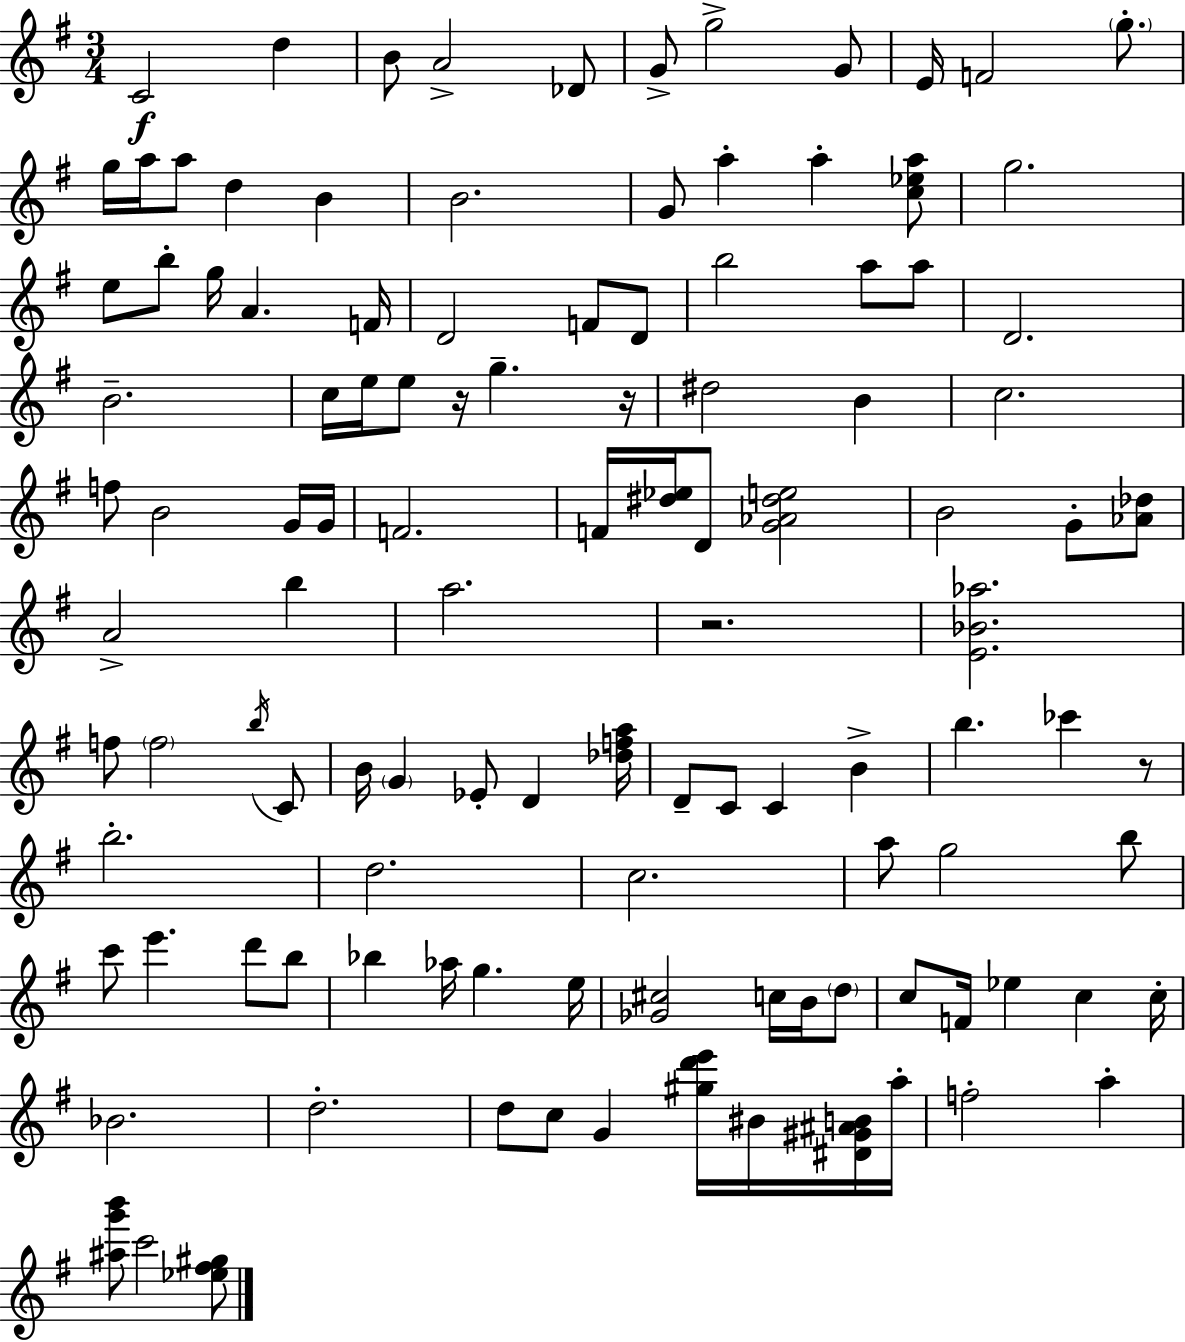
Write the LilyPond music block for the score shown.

{
  \clef treble
  \numericTimeSignature
  \time 3/4
  \key e \minor
  c'2\f d''4 | b'8 a'2-> des'8 | g'8-> g''2-> g'8 | e'16 f'2 \parenthesize g''8.-. | \break g''16 a''16 a''8 d''4 b'4 | b'2. | g'8 a''4-. a''4-. <c'' ees'' a''>8 | g''2. | \break e''8 b''8-. g''16 a'4. f'16 | d'2 f'8 d'8 | b''2 a''8 a''8 | d'2. | \break b'2.-- | c''16 e''16 e''8 r16 g''4.-- r16 | dis''2 b'4 | c''2. | \break f''8 b'2 g'16 g'16 | f'2. | f'16 <dis'' ees''>16 d'8 <g' aes' dis'' e''>2 | b'2 g'8-. <aes' des''>8 | \break a'2-> b''4 | a''2. | r2. | <e' bes' aes''>2. | \break f''8 \parenthesize f''2 \acciaccatura { b''16 } c'8 | b'16 \parenthesize g'4 ees'8-. d'4 <des'' f'' a''>16 | d'8-- c'8 c'4 b'4-> | b''4. ces'''4 r8 | \break b''2.-. | d''2. | c''2. | a''8 g''2 b''8 | \break c'''8 e'''4. d'''8 b''8 | bes''4 aes''16 g''4. e''16 | <ges' cis''>2 c''16 b'16 \parenthesize d''8 | c''8 f'16 ees''4 c''4 c''16-. | \break bes'2. | d''2.-. | d''8 c''8 g'4 <gis'' d''' e'''>16 bis'16 <dis' gis' ais' b'>16 a''16-. | f''2-. a''4-. | \break <ais'' g''' b'''>8 c'''2 <ees'' fis'' gis''>8 | \bar "|."
}